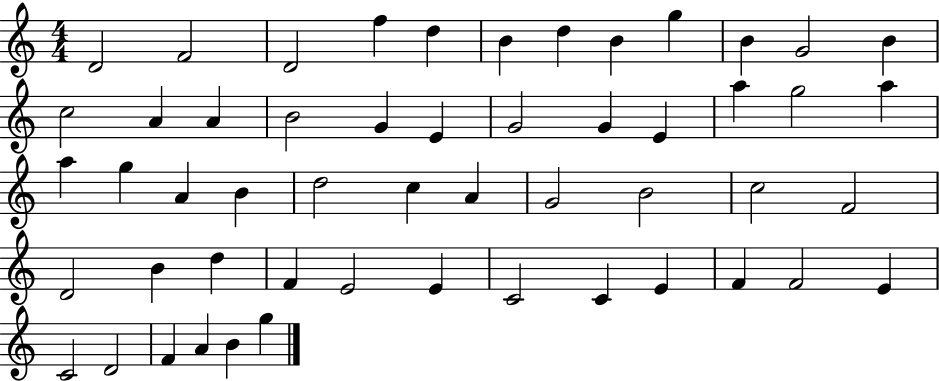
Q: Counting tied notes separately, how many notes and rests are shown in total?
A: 53